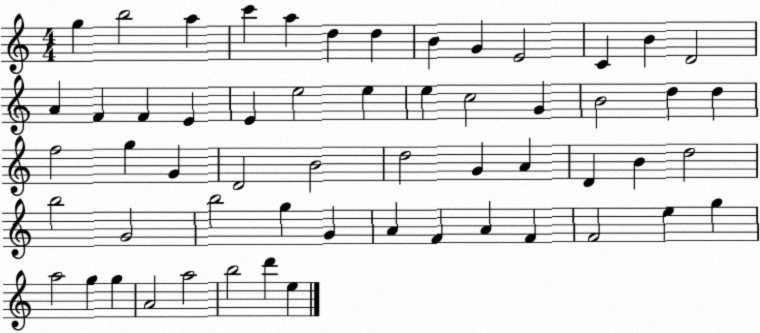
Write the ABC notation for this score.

X:1
T:
M:4/4
L:1/8
K:C
g2 b4 a2 | c'2 a2 d2 d2 | B2 G2 E4 | C2 B2 D4 |
A2 F2 F2 E2 | E2 e4 e2 | e2 c4 G2 | B4 d2 d2 |
f4 g2 G2 | D4 B4 | d4 G2 A2 | D2 B2 d4 |
b4 G4 | b4 g2 G2 | A2 F2 A2 F2 | F4 e2 g2 |
a4 g2 g2 | A4 a4 | b4 d'2 e2 |]